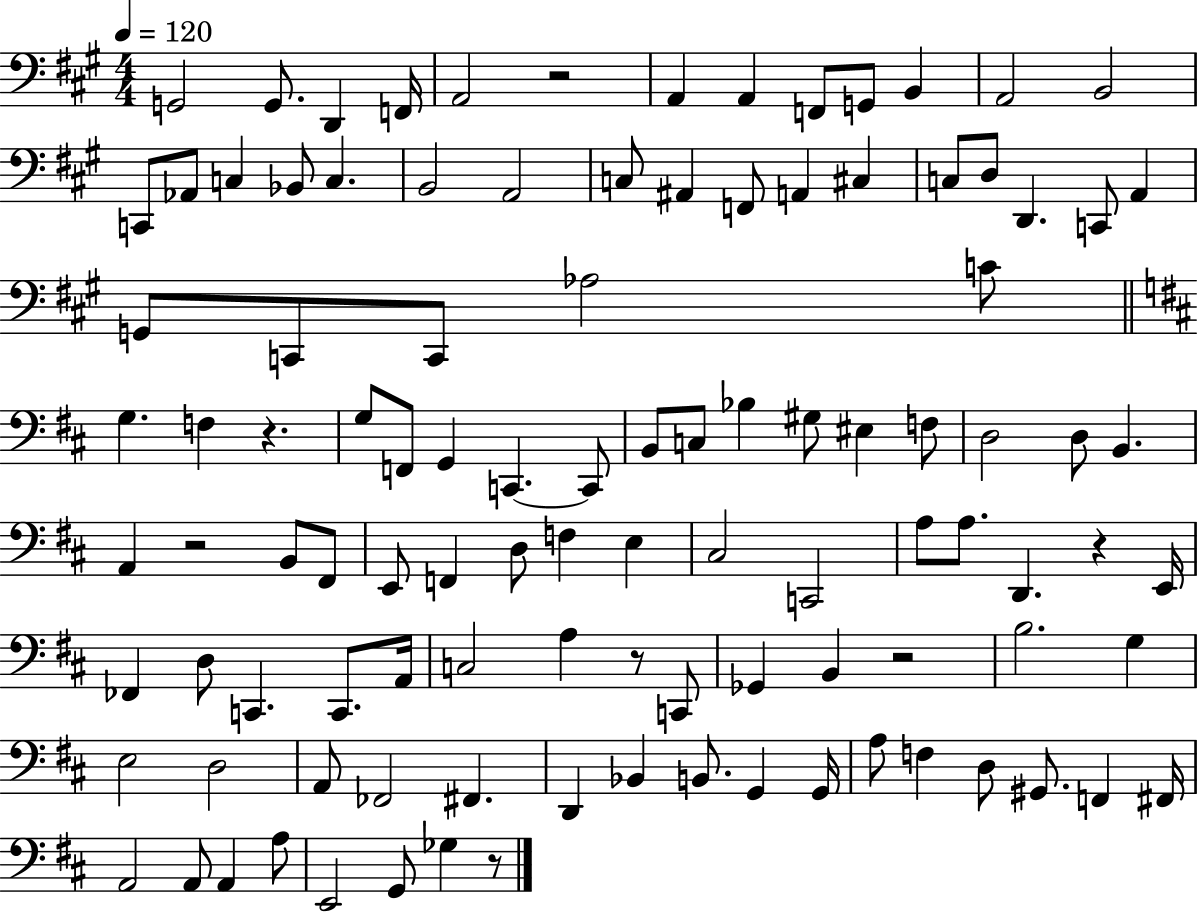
{
  \clef bass
  \numericTimeSignature
  \time 4/4
  \key a \major
  \tempo 4 = 120
  g,2 g,8. d,4 f,16 | a,2 r2 | a,4 a,4 f,8 g,8 b,4 | a,2 b,2 | \break c,8 aes,8 c4 bes,8 c4. | b,2 a,2 | c8 ais,4 f,8 a,4 cis4 | c8 d8 d,4. c,8 a,4 | \break g,8 c,8 c,8 aes2 c'8 | \bar "||" \break \key d \major g4. f4 r4. | g8 f,8 g,4 c,4.~ c,8 | b,8 c8 bes4 gis8 eis4 f8 | d2 d8 b,4. | \break a,4 r2 b,8 fis,8 | e,8 f,4 d8 f4 e4 | cis2 c,2 | a8 a8. d,4. r4 e,16 | \break fes,4 d8 c,4. c,8. a,16 | c2 a4 r8 c,8 | ges,4 b,4 r2 | b2. g4 | \break e2 d2 | a,8 fes,2 fis,4. | d,4 bes,4 b,8. g,4 g,16 | a8 f4 d8 gis,8. f,4 fis,16 | \break a,2 a,8 a,4 a8 | e,2 g,8 ges4 r8 | \bar "|."
}